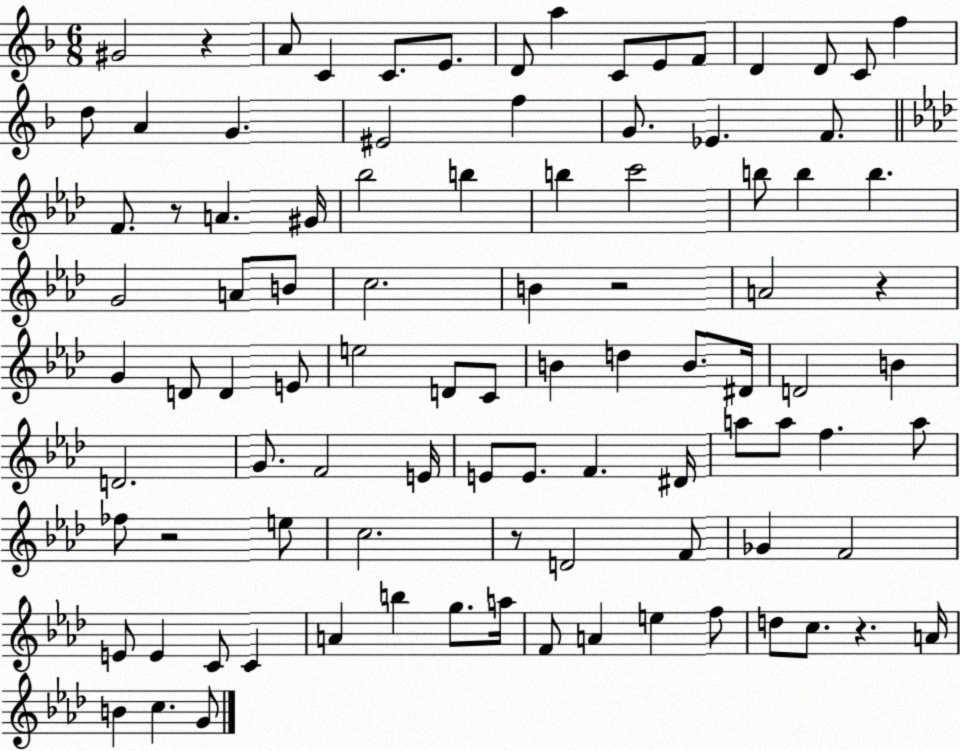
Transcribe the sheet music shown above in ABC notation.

X:1
T:
M:6/8
L:1/8
K:F
^G4 z2 | A C2 C3/2 E3/2 | D a2 C E F | D2 D C f2 |
d A2 G3 | ^E4 f2 | G3/2 _E3 F3/2 ||
K:Ab
F3/2 z =A3 ^G/2 | b4 =b2 | =b2 c'4 | =b =b2 =b3 |
G4 =A =B | c6 | =B2 z4 | =A4 z2 |
G2 =D =D2 =E | =e4 =D C | =B2 =d2 =B3/2 ^D/2 | =D4 =B2 |
=D6 | G3/2 F4 =E/2 | =E =E3/2 F3 ^D/2 | =a =a f3 =a |
_f z4 =e | c6 | z =D4 F | _G2 F4 |
=E =E2 C C2 | =A2 =b2 g3/2 =a/2 | F =A2 =e2 f | =d c3/2 z3 =A/2 |
=B2 c3 G |]